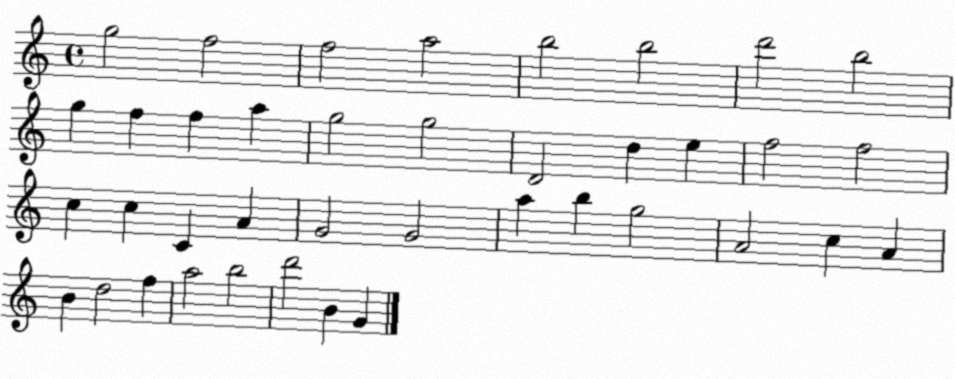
X:1
T:
M:C
L:1/8
K:C
g4 f4 | f4 a4 | b4 b4 | d'4 b4 |
g2 f2 f2 a2 | g4 g4 | D4 d2 e2 | f4 f4 |
c2 c2 C2 A2 | G4 G4 | a2 b2 g4 | A4 c2 A2 |
B2 d4 f2 | a4 b4 | d'4 B2 G2 |]